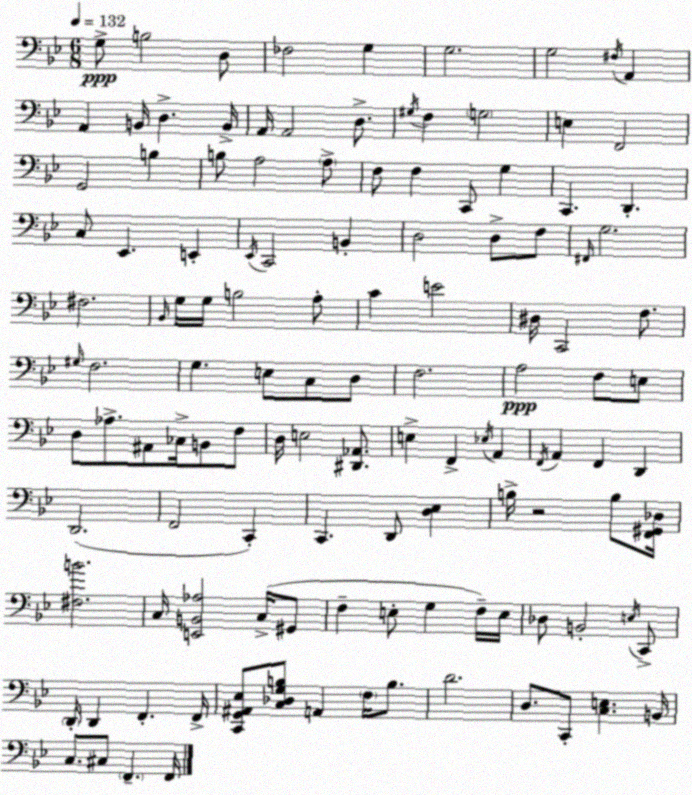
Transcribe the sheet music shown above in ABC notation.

X:1
T:
M:6/8
L:1/8
Q:1/4=132
K:Bb clef=bass
!ppp!!accent!G, =B,4 D, | _F,4 G,2 | G,6 | G,4 {/^F,/2} A,,2 |
A,,2 =B,,/2 !accent!D,3 !accent!=B,,/2 | A,,/2 A,,4 !accent!D,3/2 | {/^G,/2} F,2 =G,4 | =E,2 F,,4 |
G,,4 =B,2 | =B, A,4 !accent!A, | F, F,2 C,, G,2 | C,,3 .D,,3 |
C, E,,3 .=E,,2 | {/E,,/2} C,,4 .=B,,2 | D,4 !accent!D, F, | {^F,,/2} G,6 |
^F,6 | {B,,/2} G,/2 G,/2 =B,4 .A, | C2 =E4 | ^D,/2 C,,4 F,3/2 |
{^G,/2} F,6 | G,3 =E, C, D, | F,6 | !ppp!A,4 F, =E, |
D, !accent!_A,3/2 ^A,, !accent!_C,/2 =B,, F, | D,/2 =E,4 [^D,,_A,,]3/2 | !accent!=E,2 !accent!F,,2 {/_E,/2} A,,2 | {/F,,/2} A,,2 F,,2 D,,2 |
(D,,6 | F,,4 .C,,2) | C,,3 D,, [D,E,]2 | !accent!=B,/2 z4 =B, [F,,^G,,_D,]/2 |
[^F,=B]6 | C,/2 [=E,,=B,,_A,]4 (!accent!C,/2 ^G,, | !tenuto!F,2 .=E, G,2 !tenuto!F,/2) =E,/2 | _D, .=B,,4 {/=E,/2} !accent!C,, |
.D,,/2 D,,2 .F,,3 !accent!F,,/2 | [C,,G,,^A,,E,] [C,_D,G,=B,] =A,,2 F,/2 =B,3/2 | D6 | D,3/2 .C,, [C,=E,]3 =B,,/2 |
C,3/2 ^C, !tenuto!F,,3 F,,/2 |]